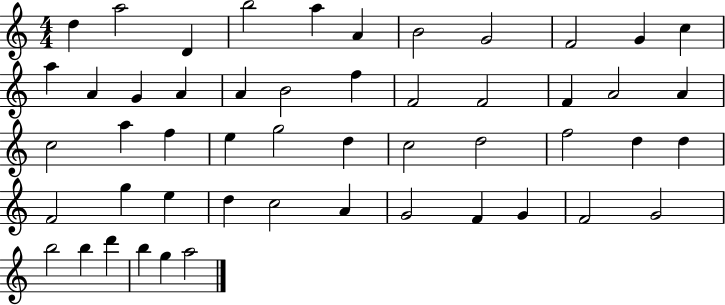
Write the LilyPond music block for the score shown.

{
  \clef treble
  \numericTimeSignature
  \time 4/4
  \key c \major
  d''4 a''2 d'4 | b''2 a''4 a'4 | b'2 g'2 | f'2 g'4 c''4 | \break a''4 a'4 g'4 a'4 | a'4 b'2 f''4 | f'2 f'2 | f'4 a'2 a'4 | \break c''2 a''4 f''4 | e''4 g''2 d''4 | c''2 d''2 | f''2 d''4 d''4 | \break f'2 g''4 e''4 | d''4 c''2 a'4 | g'2 f'4 g'4 | f'2 g'2 | \break b''2 b''4 d'''4 | b''4 g''4 a''2 | \bar "|."
}